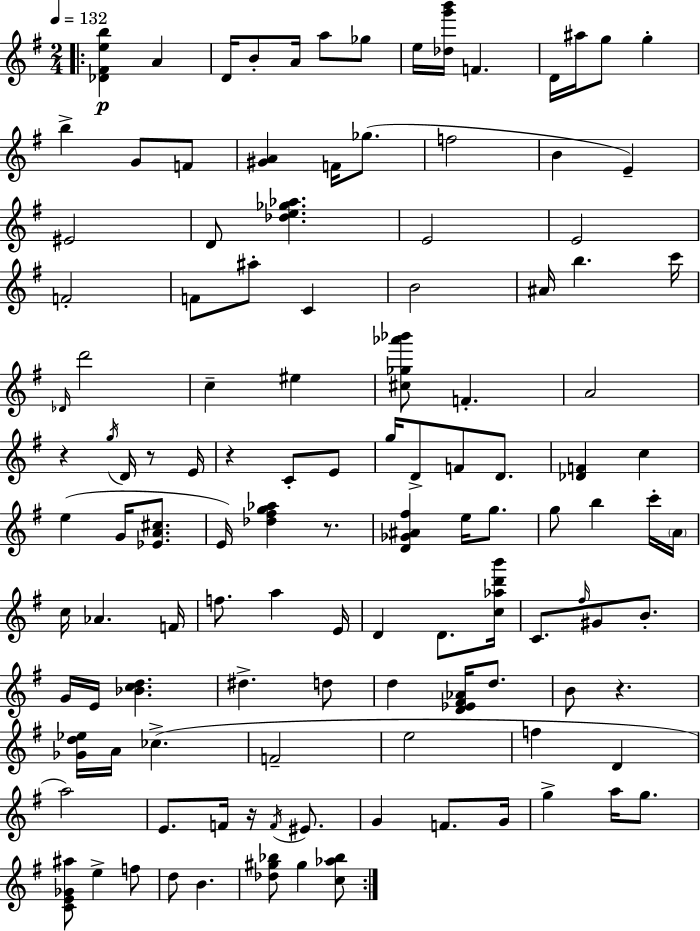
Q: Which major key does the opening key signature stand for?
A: G major